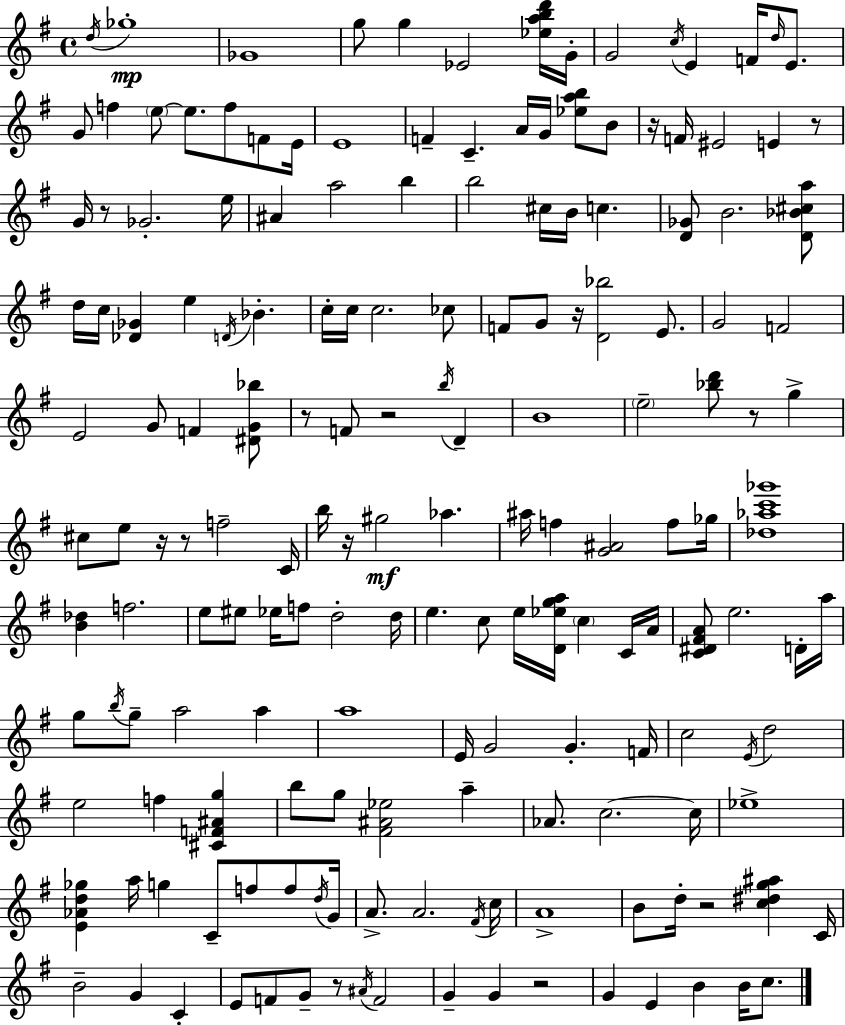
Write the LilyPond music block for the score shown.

{
  \clef treble
  \time 4/4
  \defaultTimeSignature
  \key e \minor
  \acciaccatura { d''16 }\mp ges''1-. | ges'1 | g''8 g''4 ees'2 <ees'' a'' b'' d'''>16 g'16-. | g'2 \acciaccatura { c''16 } e'4 f'16 \grace { d''16 } e'8. | \break g'8 f''4 \parenthesize e''8~ e''8. f''8 f'8 e'16 | e'1 | f'4-- c'4.-- a'16 g'16 <ees'' a'' b''>8 b'8 | r16 f'16 eis'2 e'4 r8 | \break g'16 r8 ges'2.-. e''16 | ais'4 a''2 b''4 | b''2 cis''16 b'16 c''4. | <d' ges'>8 b'2. <d' bes' cis'' a''>8 | \break d''16 c''16 <des' ges'>4 e''4 \acciaccatura { d'16 } bes'4.-. | c''16-. c''16 c''2. ces''8 | f'8 g'8 r16 <d' bes''>2 e'8. | g'2 f'2 | \break e'2 g'8 f'4 <dis' g' bes''>8 | r8 f'8 r2 \acciaccatura { b''16 } d'4-- | b'1 | \parenthesize e''2-- <bes'' d'''>8 r8 g''4-> | \break cis''8 e''8 r16 r8 f''2-- c'16 | b''16 r16 gis''2\mf aes''4. | ais''16 f''4 <g' ais'>2 f''8 ges''16 | <des'' aes'' c''' ges'''>1 | \break <b' des''>4 f''2. | e''8 eis''8 ees''16 f''8 d''2-. d''16 | e''4. c''8 e''16 <d' ees'' g'' a''>16 \parenthesize c''4 c'16 a'16 | <c' dis' fis' a'>8 e''2. d'16-. a''16 | \break g''8 \acciaccatura { b''16 } g''8-- a''2 a''4 | a''1 | e'16 g'2 g'4.-. f'16 | c''2 \acciaccatura { e'16 } d''2 | \break e''2 f''4 <cis' f' ais' g''>4 | b''8 g''8 <fis' ais' ees''>2 a''4-- | aes'8. c''2.~ c''16 | ees''1-> | \break <e' aes' d'' ges''>4 a''16 g''4 c'8-- f''8 f''8 \acciaccatura { d''16 } g'16 | a'8.-> a'2. \acciaccatura { fis'16 } c''16 | a'1-> | b'8 d''16-. r2 <c'' dis'' g'' ais''>4 c'16 | \break b'2-- g'4 c'4-. | e'8 f'8 g'8-- r8 \acciaccatura { ais'16 } f'2 | g'4-- g'4 r2 | g'4 e'4 b'4 b'16 c''8. | \break \bar "|."
}